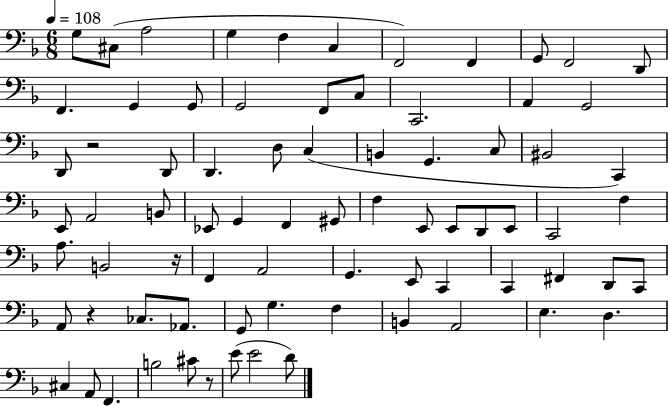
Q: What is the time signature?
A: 6/8